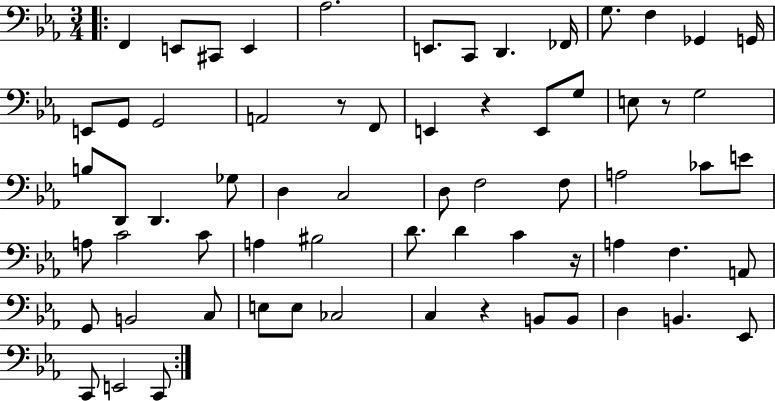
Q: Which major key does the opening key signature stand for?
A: Eb major